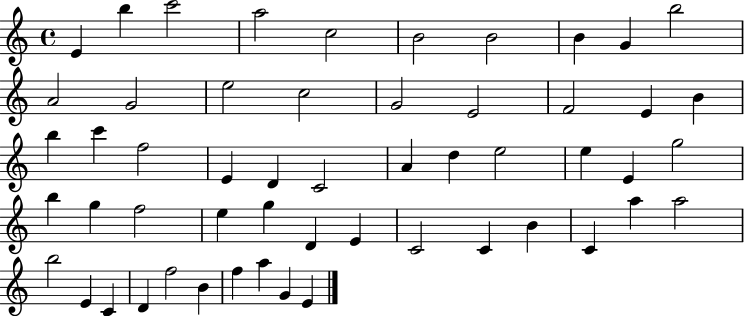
E4/q B5/q C6/h A5/h C5/h B4/h B4/h B4/q G4/q B5/h A4/h G4/h E5/h C5/h G4/h E4/h F4/h E4/q B4/q B5/q C6/q F5/h E4/q D4/q C4/h A4/q D5/q E5/h E5/q E4/q G5/h B5/q G5/q F5/h E5/q G5/q D4/q E4/q C4/h C4/q B4/q C4/q A5/q A5/h B5/h E4/q C4/q D4/q F5/h B4/q F5/q A5/q G4/q E4/q